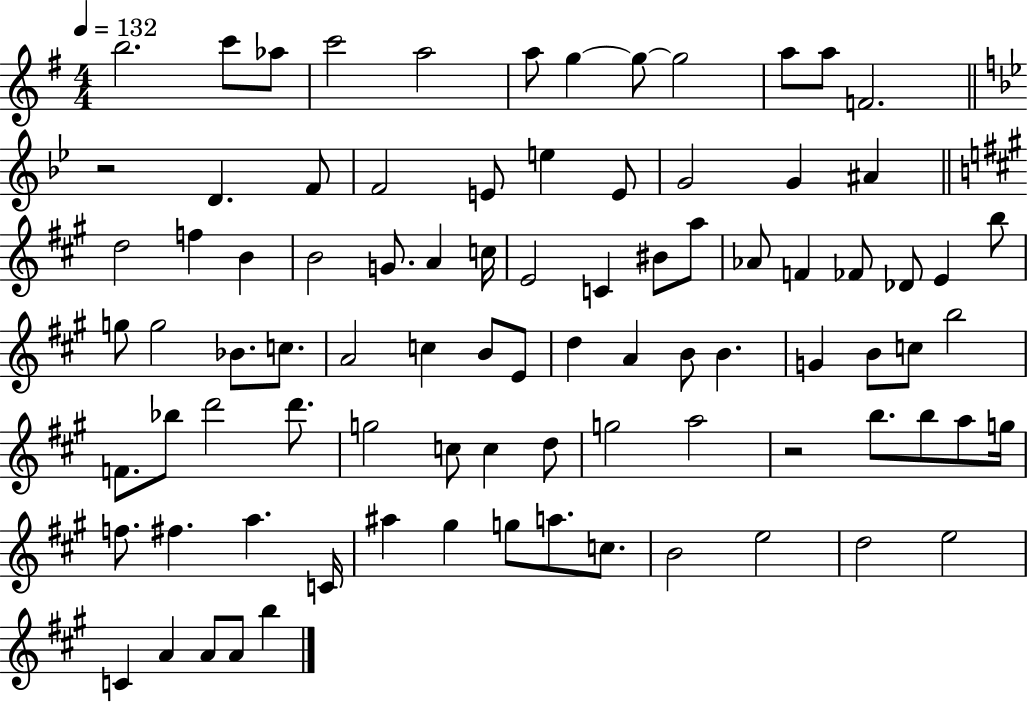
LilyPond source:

{
  \clef treble
  \numericTimeSignature
  \time 4/4
  \key g \major
  \tempo 4 = 132
  b''2. c'''8 aes''8 | c'''2 a''2 | a''8 g''4~ g''8~ g''2 | a''8 a''8 f'2. | \break \bar "||" \break \key g \minor r2 d'4. f'8 | f'2 e'8 e''4 e'8 | g'2 g'4 ais'4 | \bar "||" \break \key a \major d''2 f''4 b'4 | b'2 g'8. a'4 c''16 | e'2 c'4 bis'8 a''8 | aes'8 f'4 fes'8 des'8 e'4 b''8 | \break g''8 g''2 bes'8. c''8. | a'2 c''4 b'8 e'8 | d''4 a'4 b'8 b'4. | g'4 b'8 c''8 b''2 | \break f'8. bes''8 d'''2 d'''8. | g''2 c''8 c''4 d''8 | g''2 a''2 | r2 b''8. b''8 a''8 g''16 | \break f''8. fis''4. a''4. c'16 | ais''4 gis''4 g''8 a''8. c''8. | b'2 e''2 | d''2 e''2 | \break c'4 a'4 a'8 a'8 b''4 | \bar "|."
}